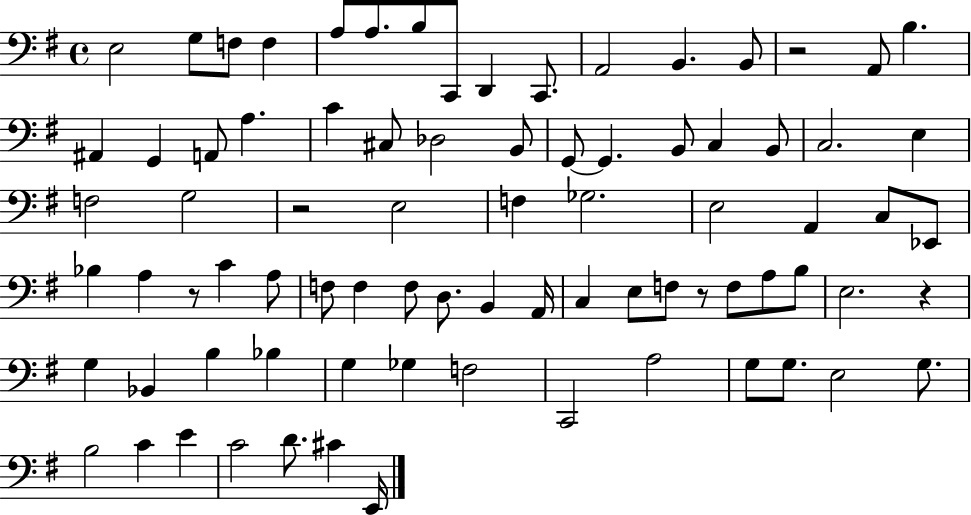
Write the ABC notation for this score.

X:1
T:
M:C
L:1/8
K:G clef=bass
E,4 G, =F, =F,2 | A, A,3/2 B, C,, D,,2 C,,3/2 | A,,4 B,,3 B,, | z4 A,, B,3 |
^A,,2 G,,2 =A,, =A,3 | C2 ^C, _D,4 B,, | G,,- G,,3 B,, C,2 B,, | C,6 E,2 |
=F,4 G,4 | z4 E,4 | =F,2 _G,6 | E,4 A,,2 C, _E,, |
_B,2 A,2 z C2 A, | =F, =F,2 =F, D,3/2 B,,2 A,,/2 | C,2 E, =F, z =F, A, B, | E,6 z2 |
G,2 _B,,2 =B,2 _B,2 | G,2 _G,2 =F,4 | C,,4 A,4 | G, G,3/2 E,4 G,3/2 |
B,4 C2 E2 | C4 D3/2 ^C2 E,,/2 |]